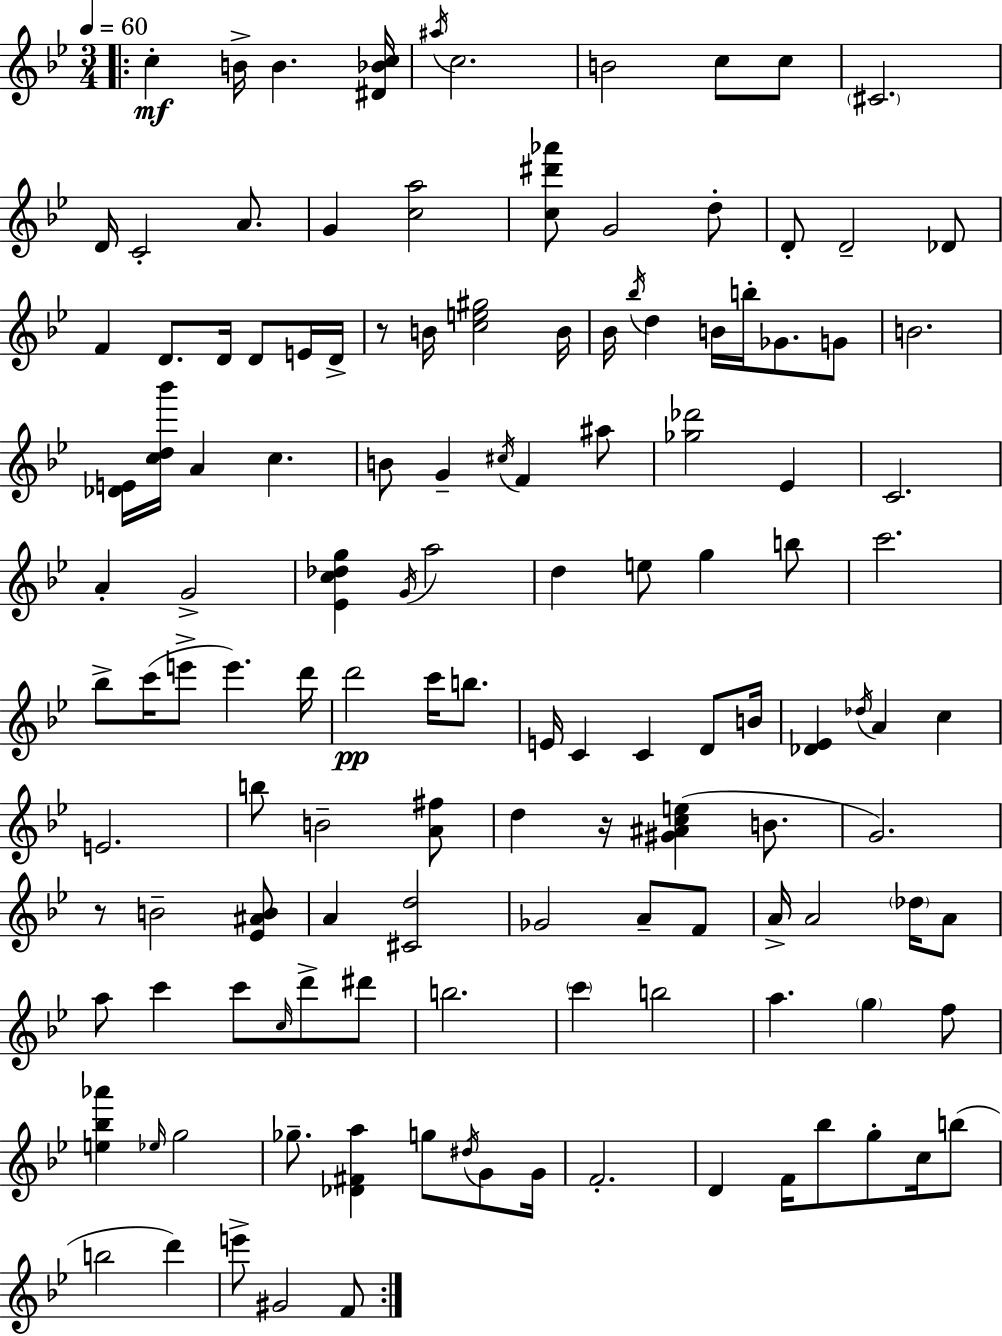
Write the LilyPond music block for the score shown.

{
  \clef treble
  \numericTimeSignature
  \time 3/4
  \key g \minor
  \tempo 4 = 60
  \repeat volta 2 { \bar ".|:" c''4-.\mf b'16-> b'4. <dis' bes' c''>16 | \acciaccatura { ais''16 } c''2. | b'2 c''8 c''8 | \parenthesize cis'2. | \break d'16 c'2-. a'8. | g'4 <c'' a''>2 | <c'' dis''' aes'''>8 g'2 d''8-. | d'8-. d'2-- des'8 | \break f'4 d'8. d'16 d'8 e'16 d'16-> | r8 b'16 <c'' e'' gis''>2 b'16 | bes'16 \acciaccatura { bes''16 } d''4 b'16 b''16-. ges'8. g'8 | b'2. | \break <des' e'>16 <c'' d'' bes'''>16 a'4 c''4. | b'8 g'4-- \acciaccatura { cis''16 } f'4 ais''8 | <ges'' des'''>2 ees'4 | c'2. | \break a'4-. g'2-> | <ees' c'' des'' g''>4 \acciaccatura { g'16 } a''2 | d''4 e''8 g''4 b''8 | c'''2. | \break bes''8-> c'''16( e'''8-> e'''4.) d'''16 | d'''2\pp c'''16 b''8. | e'16 c'4 c'4 d'8 b'16 | <des' ees'>4 \acciaccatura { des''16 } a'4 c''4 | \break e'2. | b''8 b'2-- <a' fis''>8 | d''4 r16 <gis' ais' c'' e''>4( b'8. | g'2.) | \break r8 b'2-- <ees' ais' b'>8 | a'4 <cis' d''>2 | ges'2 a'8-- f'8 | a'16-> a'2 \parenthesize des''16 a'8 | \break a''8 c'''4 c'''8 \grace { c''16 } d'''8-> dis'''8 | b''2. | \parenthesize c'''4 b''2 | a''4. \parenthesize g''4 f''8 | \break <e'' bes'' aes'''>4 \grace { ees''16 } g''2 | ges''8.-- <des' fis' a''>4 g''8 \acciaccatura { dis''16 } g'8 g'16 | f'2.-. | d'4 f'16 bes''8 g''8-. c''16 b''8( | \break b''2 d'''4) | e'''8-> gis'2 f'8 | }
}